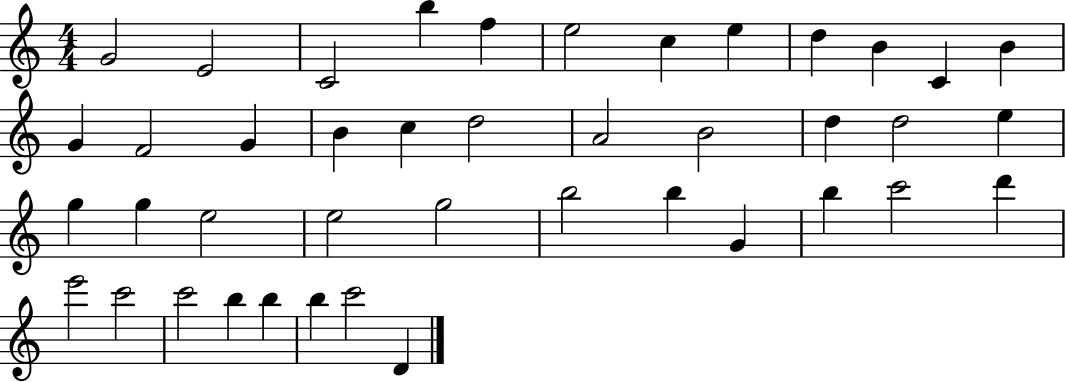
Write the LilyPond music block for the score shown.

{
  \clef treble
  \numericTimeSignature
  \time 4/4
  \key c \major
  g'2 e'2 | c'2 b''4 f''4 | e''2 c''4 e''4 | d''4 b'4 c'4 b'4 | \break g'4 f'2 g'4 | b'4 c''4 d''2 | a'2 b'2 | d''4 d''2 e''4 | \break g''4 g''4 e''2 | e''2 g''2 | b''2 b''4 g'4 | b''4 c'''2 d'''4 | \break e'''2 c'''2 | c'''2 b''4 b''4 | b''4 c'''2 d'4 | \bar "|."
}